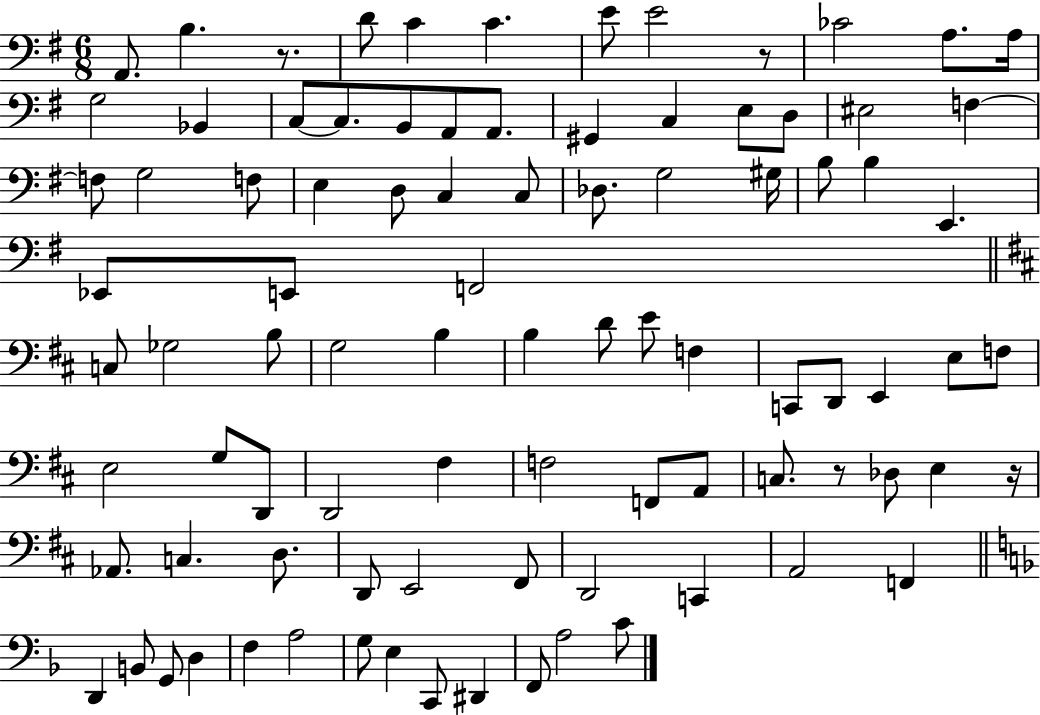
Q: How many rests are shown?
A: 4